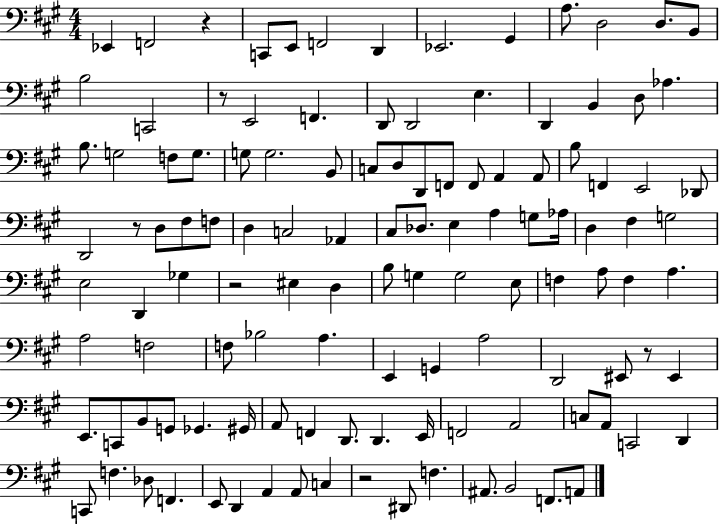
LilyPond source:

{
  \clef bass
  \numericTimeSignature
  \time 4/4
  \key a \major
  ees,4 f,2 r4 | c,8 e,8 f,2 d,4 | ees,2. gis,4 | a8. d2 d8. b,8 | \break b2 c,2 | r8 e,2 f,4. | d,8 d,2 e4. | d,4 b,4 d8 aes4. | \break b8. g2 f8 g8. | g8 g2. b,8 | c8 d8 d,8 f,8 f,8 a,4 a,8 | b8 f,4 e,2 des,8 | \break d,2 r8 d8 fis8 f8 | d4 c2 aes,4 | cis8 des8. e4 a4 g8 aes16 | d4 fis4 g2 | \break e2 d,4 ges4 | r2 eis4 d4 | b8 g4 g2 e8 | f4 a8 f4 a4. | \break a2 f2 | f8 bes2 a4. | e,4 g,4 a2 | d,2 eis,8 r8 eis,4 | \break e,8. c,8 b,8 g,8 ges,4. gis,16 | a,8 f,4 d,8. d,4. e,16 | f,2 a,2 | c8 a,8 c,2 d,4 | \break c,8 f4. des8 f,4. | e,8 d,4 a,4 a,8 c4 | r2 dis,8 f4. | ais,8. b,2 f,8. a,8 | \break \bar "|."
}